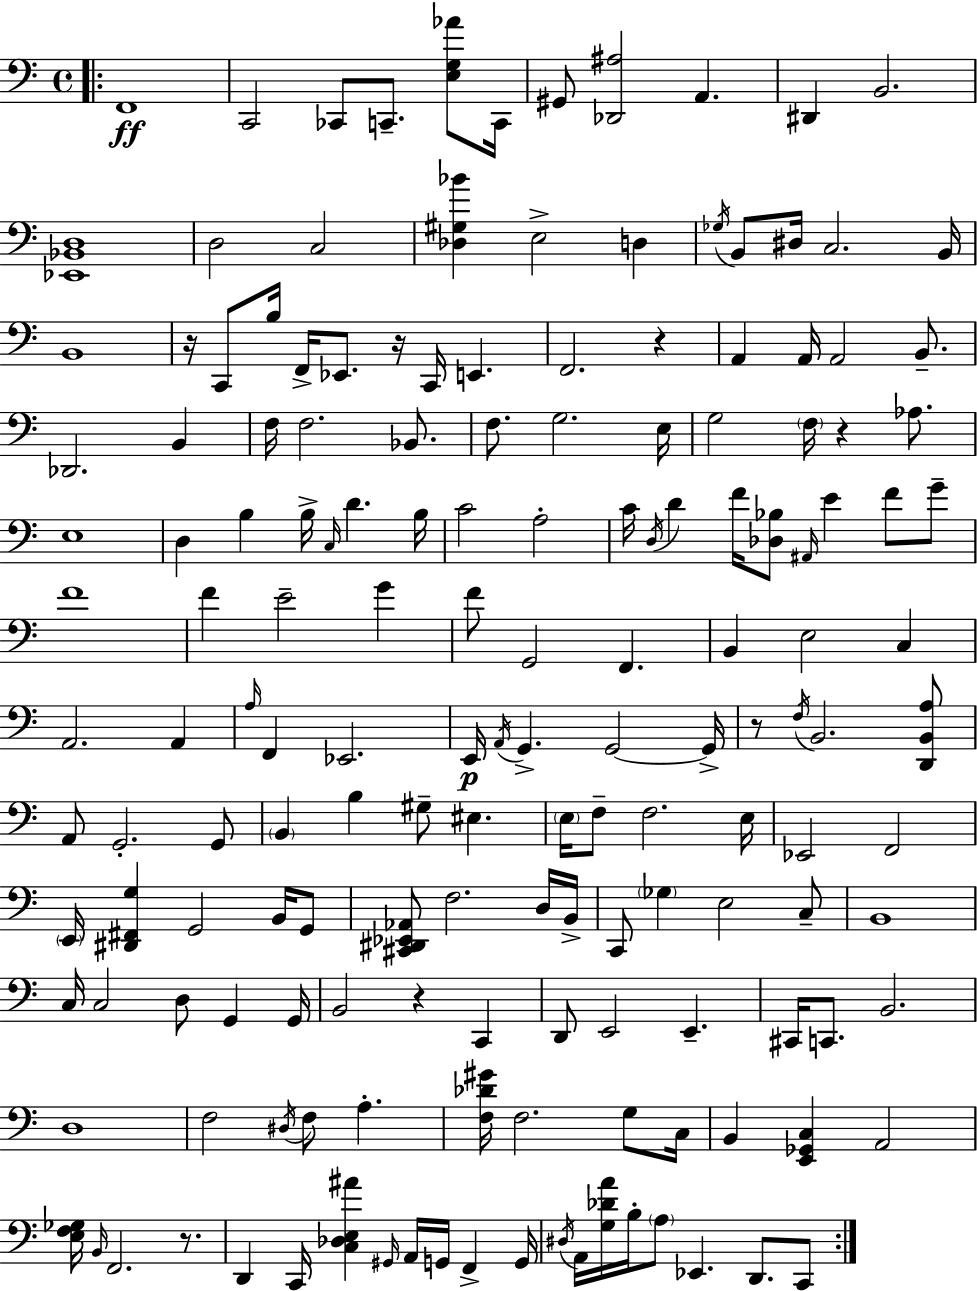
X:1
T:
M:C
L:1/8
K:Am clef=bass
|: !ff!F,,8 | C,,4 _C,, !tenuto!=C,,3/2 [E,G,_A] =C,,/2 | ^G,, [_D,,^A,]4 =A,,3 | ^D,,2 B,,6 |
[_E,,_B,,D,]8 | D,4 C,4 | [_D,^G,_B]2 !accent!E,4 =D,2 | {/_G,/2} B,, ^D,/2 C,6 B,,/2 |
B,,8 | z/2 C,, B,/2 !accent!F,,/2 _E,,3/2 z/2 C,,/2 =E,,3 | F,,6 z2 | A,,2 A,,/2 A,,4 !tenuto!B,,3/2 |
_D,,6 B,,2 | F,/2 F,6 _B,,3/2 | F,3/2 G,6 E,/2 | G,4 F,/2 z2 _A,3/2 |
E,8 | D,2 B,2 !accent!B,/2 {C,/2} D3 B,/2 | C4 .A,4 | C/2 {/D,/2} D2 F/2 [_D,_B,] {^A,,/2} E2 F !tenuto!G |
F8 | F2 !tenuto!E4 G2 | F G,,4 F,,3 | B,,2 E,4 C,2 |
A,,6 A,,2 | {A,/2} F,,2 _E,,6 | !p!E,,/2 {/A,,/2} !accent!G,,3 G,,4- !accent!G,,/2 | z {/F,/2} B,,6 [D,,B,,A,] |
A,, .G,,6 G,, | B,,2 B,2 !tenuto!^G, ^E,3 | E,/2 !tenuto!F, F,6 E,/2 | _E,,4 F,,4 |
E,,/2 [^D,,^F,,G,]2 G,,4 B,,/2 G,, | [^C,,^D,,_E,,_A,,] F,6 =D,/2 !accent!B,,/2 | C,, _G,2 E,4 !tenuto!C, | B,,8 |
C,/2 C,4 D, G,,2 G,,/2 | B,,4 z2 C,,2 | D,, E,,4 !tenuto!E,,3 | ^C,,/2 =C,,3/2 B,,6 |
D,8 | F,4 {/^D,/2} F, .A,3 | [F,_D^G]/2 F,6 =G, C,/2 | B,,2 [E,,_G,,C,]2 A,,4 |
[E,F,_G,]/2 {B,,/2} F,,6 z3/2 | D,,2 C,,/2 [C,_D,E,^A]2 {^G,,/2} =A,,/2 =G,,/2 !accent!F,,2 =G,,/2 | {/^D,/2} A,,/2 [G,_DA]/2 .B,/2 A, _E,,3 =D,,3/2 C,, :|